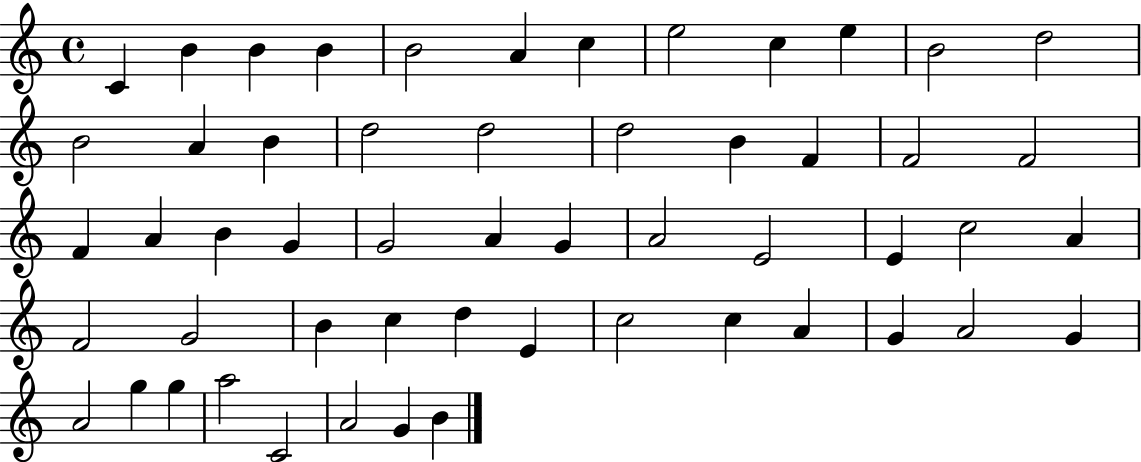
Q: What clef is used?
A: treble